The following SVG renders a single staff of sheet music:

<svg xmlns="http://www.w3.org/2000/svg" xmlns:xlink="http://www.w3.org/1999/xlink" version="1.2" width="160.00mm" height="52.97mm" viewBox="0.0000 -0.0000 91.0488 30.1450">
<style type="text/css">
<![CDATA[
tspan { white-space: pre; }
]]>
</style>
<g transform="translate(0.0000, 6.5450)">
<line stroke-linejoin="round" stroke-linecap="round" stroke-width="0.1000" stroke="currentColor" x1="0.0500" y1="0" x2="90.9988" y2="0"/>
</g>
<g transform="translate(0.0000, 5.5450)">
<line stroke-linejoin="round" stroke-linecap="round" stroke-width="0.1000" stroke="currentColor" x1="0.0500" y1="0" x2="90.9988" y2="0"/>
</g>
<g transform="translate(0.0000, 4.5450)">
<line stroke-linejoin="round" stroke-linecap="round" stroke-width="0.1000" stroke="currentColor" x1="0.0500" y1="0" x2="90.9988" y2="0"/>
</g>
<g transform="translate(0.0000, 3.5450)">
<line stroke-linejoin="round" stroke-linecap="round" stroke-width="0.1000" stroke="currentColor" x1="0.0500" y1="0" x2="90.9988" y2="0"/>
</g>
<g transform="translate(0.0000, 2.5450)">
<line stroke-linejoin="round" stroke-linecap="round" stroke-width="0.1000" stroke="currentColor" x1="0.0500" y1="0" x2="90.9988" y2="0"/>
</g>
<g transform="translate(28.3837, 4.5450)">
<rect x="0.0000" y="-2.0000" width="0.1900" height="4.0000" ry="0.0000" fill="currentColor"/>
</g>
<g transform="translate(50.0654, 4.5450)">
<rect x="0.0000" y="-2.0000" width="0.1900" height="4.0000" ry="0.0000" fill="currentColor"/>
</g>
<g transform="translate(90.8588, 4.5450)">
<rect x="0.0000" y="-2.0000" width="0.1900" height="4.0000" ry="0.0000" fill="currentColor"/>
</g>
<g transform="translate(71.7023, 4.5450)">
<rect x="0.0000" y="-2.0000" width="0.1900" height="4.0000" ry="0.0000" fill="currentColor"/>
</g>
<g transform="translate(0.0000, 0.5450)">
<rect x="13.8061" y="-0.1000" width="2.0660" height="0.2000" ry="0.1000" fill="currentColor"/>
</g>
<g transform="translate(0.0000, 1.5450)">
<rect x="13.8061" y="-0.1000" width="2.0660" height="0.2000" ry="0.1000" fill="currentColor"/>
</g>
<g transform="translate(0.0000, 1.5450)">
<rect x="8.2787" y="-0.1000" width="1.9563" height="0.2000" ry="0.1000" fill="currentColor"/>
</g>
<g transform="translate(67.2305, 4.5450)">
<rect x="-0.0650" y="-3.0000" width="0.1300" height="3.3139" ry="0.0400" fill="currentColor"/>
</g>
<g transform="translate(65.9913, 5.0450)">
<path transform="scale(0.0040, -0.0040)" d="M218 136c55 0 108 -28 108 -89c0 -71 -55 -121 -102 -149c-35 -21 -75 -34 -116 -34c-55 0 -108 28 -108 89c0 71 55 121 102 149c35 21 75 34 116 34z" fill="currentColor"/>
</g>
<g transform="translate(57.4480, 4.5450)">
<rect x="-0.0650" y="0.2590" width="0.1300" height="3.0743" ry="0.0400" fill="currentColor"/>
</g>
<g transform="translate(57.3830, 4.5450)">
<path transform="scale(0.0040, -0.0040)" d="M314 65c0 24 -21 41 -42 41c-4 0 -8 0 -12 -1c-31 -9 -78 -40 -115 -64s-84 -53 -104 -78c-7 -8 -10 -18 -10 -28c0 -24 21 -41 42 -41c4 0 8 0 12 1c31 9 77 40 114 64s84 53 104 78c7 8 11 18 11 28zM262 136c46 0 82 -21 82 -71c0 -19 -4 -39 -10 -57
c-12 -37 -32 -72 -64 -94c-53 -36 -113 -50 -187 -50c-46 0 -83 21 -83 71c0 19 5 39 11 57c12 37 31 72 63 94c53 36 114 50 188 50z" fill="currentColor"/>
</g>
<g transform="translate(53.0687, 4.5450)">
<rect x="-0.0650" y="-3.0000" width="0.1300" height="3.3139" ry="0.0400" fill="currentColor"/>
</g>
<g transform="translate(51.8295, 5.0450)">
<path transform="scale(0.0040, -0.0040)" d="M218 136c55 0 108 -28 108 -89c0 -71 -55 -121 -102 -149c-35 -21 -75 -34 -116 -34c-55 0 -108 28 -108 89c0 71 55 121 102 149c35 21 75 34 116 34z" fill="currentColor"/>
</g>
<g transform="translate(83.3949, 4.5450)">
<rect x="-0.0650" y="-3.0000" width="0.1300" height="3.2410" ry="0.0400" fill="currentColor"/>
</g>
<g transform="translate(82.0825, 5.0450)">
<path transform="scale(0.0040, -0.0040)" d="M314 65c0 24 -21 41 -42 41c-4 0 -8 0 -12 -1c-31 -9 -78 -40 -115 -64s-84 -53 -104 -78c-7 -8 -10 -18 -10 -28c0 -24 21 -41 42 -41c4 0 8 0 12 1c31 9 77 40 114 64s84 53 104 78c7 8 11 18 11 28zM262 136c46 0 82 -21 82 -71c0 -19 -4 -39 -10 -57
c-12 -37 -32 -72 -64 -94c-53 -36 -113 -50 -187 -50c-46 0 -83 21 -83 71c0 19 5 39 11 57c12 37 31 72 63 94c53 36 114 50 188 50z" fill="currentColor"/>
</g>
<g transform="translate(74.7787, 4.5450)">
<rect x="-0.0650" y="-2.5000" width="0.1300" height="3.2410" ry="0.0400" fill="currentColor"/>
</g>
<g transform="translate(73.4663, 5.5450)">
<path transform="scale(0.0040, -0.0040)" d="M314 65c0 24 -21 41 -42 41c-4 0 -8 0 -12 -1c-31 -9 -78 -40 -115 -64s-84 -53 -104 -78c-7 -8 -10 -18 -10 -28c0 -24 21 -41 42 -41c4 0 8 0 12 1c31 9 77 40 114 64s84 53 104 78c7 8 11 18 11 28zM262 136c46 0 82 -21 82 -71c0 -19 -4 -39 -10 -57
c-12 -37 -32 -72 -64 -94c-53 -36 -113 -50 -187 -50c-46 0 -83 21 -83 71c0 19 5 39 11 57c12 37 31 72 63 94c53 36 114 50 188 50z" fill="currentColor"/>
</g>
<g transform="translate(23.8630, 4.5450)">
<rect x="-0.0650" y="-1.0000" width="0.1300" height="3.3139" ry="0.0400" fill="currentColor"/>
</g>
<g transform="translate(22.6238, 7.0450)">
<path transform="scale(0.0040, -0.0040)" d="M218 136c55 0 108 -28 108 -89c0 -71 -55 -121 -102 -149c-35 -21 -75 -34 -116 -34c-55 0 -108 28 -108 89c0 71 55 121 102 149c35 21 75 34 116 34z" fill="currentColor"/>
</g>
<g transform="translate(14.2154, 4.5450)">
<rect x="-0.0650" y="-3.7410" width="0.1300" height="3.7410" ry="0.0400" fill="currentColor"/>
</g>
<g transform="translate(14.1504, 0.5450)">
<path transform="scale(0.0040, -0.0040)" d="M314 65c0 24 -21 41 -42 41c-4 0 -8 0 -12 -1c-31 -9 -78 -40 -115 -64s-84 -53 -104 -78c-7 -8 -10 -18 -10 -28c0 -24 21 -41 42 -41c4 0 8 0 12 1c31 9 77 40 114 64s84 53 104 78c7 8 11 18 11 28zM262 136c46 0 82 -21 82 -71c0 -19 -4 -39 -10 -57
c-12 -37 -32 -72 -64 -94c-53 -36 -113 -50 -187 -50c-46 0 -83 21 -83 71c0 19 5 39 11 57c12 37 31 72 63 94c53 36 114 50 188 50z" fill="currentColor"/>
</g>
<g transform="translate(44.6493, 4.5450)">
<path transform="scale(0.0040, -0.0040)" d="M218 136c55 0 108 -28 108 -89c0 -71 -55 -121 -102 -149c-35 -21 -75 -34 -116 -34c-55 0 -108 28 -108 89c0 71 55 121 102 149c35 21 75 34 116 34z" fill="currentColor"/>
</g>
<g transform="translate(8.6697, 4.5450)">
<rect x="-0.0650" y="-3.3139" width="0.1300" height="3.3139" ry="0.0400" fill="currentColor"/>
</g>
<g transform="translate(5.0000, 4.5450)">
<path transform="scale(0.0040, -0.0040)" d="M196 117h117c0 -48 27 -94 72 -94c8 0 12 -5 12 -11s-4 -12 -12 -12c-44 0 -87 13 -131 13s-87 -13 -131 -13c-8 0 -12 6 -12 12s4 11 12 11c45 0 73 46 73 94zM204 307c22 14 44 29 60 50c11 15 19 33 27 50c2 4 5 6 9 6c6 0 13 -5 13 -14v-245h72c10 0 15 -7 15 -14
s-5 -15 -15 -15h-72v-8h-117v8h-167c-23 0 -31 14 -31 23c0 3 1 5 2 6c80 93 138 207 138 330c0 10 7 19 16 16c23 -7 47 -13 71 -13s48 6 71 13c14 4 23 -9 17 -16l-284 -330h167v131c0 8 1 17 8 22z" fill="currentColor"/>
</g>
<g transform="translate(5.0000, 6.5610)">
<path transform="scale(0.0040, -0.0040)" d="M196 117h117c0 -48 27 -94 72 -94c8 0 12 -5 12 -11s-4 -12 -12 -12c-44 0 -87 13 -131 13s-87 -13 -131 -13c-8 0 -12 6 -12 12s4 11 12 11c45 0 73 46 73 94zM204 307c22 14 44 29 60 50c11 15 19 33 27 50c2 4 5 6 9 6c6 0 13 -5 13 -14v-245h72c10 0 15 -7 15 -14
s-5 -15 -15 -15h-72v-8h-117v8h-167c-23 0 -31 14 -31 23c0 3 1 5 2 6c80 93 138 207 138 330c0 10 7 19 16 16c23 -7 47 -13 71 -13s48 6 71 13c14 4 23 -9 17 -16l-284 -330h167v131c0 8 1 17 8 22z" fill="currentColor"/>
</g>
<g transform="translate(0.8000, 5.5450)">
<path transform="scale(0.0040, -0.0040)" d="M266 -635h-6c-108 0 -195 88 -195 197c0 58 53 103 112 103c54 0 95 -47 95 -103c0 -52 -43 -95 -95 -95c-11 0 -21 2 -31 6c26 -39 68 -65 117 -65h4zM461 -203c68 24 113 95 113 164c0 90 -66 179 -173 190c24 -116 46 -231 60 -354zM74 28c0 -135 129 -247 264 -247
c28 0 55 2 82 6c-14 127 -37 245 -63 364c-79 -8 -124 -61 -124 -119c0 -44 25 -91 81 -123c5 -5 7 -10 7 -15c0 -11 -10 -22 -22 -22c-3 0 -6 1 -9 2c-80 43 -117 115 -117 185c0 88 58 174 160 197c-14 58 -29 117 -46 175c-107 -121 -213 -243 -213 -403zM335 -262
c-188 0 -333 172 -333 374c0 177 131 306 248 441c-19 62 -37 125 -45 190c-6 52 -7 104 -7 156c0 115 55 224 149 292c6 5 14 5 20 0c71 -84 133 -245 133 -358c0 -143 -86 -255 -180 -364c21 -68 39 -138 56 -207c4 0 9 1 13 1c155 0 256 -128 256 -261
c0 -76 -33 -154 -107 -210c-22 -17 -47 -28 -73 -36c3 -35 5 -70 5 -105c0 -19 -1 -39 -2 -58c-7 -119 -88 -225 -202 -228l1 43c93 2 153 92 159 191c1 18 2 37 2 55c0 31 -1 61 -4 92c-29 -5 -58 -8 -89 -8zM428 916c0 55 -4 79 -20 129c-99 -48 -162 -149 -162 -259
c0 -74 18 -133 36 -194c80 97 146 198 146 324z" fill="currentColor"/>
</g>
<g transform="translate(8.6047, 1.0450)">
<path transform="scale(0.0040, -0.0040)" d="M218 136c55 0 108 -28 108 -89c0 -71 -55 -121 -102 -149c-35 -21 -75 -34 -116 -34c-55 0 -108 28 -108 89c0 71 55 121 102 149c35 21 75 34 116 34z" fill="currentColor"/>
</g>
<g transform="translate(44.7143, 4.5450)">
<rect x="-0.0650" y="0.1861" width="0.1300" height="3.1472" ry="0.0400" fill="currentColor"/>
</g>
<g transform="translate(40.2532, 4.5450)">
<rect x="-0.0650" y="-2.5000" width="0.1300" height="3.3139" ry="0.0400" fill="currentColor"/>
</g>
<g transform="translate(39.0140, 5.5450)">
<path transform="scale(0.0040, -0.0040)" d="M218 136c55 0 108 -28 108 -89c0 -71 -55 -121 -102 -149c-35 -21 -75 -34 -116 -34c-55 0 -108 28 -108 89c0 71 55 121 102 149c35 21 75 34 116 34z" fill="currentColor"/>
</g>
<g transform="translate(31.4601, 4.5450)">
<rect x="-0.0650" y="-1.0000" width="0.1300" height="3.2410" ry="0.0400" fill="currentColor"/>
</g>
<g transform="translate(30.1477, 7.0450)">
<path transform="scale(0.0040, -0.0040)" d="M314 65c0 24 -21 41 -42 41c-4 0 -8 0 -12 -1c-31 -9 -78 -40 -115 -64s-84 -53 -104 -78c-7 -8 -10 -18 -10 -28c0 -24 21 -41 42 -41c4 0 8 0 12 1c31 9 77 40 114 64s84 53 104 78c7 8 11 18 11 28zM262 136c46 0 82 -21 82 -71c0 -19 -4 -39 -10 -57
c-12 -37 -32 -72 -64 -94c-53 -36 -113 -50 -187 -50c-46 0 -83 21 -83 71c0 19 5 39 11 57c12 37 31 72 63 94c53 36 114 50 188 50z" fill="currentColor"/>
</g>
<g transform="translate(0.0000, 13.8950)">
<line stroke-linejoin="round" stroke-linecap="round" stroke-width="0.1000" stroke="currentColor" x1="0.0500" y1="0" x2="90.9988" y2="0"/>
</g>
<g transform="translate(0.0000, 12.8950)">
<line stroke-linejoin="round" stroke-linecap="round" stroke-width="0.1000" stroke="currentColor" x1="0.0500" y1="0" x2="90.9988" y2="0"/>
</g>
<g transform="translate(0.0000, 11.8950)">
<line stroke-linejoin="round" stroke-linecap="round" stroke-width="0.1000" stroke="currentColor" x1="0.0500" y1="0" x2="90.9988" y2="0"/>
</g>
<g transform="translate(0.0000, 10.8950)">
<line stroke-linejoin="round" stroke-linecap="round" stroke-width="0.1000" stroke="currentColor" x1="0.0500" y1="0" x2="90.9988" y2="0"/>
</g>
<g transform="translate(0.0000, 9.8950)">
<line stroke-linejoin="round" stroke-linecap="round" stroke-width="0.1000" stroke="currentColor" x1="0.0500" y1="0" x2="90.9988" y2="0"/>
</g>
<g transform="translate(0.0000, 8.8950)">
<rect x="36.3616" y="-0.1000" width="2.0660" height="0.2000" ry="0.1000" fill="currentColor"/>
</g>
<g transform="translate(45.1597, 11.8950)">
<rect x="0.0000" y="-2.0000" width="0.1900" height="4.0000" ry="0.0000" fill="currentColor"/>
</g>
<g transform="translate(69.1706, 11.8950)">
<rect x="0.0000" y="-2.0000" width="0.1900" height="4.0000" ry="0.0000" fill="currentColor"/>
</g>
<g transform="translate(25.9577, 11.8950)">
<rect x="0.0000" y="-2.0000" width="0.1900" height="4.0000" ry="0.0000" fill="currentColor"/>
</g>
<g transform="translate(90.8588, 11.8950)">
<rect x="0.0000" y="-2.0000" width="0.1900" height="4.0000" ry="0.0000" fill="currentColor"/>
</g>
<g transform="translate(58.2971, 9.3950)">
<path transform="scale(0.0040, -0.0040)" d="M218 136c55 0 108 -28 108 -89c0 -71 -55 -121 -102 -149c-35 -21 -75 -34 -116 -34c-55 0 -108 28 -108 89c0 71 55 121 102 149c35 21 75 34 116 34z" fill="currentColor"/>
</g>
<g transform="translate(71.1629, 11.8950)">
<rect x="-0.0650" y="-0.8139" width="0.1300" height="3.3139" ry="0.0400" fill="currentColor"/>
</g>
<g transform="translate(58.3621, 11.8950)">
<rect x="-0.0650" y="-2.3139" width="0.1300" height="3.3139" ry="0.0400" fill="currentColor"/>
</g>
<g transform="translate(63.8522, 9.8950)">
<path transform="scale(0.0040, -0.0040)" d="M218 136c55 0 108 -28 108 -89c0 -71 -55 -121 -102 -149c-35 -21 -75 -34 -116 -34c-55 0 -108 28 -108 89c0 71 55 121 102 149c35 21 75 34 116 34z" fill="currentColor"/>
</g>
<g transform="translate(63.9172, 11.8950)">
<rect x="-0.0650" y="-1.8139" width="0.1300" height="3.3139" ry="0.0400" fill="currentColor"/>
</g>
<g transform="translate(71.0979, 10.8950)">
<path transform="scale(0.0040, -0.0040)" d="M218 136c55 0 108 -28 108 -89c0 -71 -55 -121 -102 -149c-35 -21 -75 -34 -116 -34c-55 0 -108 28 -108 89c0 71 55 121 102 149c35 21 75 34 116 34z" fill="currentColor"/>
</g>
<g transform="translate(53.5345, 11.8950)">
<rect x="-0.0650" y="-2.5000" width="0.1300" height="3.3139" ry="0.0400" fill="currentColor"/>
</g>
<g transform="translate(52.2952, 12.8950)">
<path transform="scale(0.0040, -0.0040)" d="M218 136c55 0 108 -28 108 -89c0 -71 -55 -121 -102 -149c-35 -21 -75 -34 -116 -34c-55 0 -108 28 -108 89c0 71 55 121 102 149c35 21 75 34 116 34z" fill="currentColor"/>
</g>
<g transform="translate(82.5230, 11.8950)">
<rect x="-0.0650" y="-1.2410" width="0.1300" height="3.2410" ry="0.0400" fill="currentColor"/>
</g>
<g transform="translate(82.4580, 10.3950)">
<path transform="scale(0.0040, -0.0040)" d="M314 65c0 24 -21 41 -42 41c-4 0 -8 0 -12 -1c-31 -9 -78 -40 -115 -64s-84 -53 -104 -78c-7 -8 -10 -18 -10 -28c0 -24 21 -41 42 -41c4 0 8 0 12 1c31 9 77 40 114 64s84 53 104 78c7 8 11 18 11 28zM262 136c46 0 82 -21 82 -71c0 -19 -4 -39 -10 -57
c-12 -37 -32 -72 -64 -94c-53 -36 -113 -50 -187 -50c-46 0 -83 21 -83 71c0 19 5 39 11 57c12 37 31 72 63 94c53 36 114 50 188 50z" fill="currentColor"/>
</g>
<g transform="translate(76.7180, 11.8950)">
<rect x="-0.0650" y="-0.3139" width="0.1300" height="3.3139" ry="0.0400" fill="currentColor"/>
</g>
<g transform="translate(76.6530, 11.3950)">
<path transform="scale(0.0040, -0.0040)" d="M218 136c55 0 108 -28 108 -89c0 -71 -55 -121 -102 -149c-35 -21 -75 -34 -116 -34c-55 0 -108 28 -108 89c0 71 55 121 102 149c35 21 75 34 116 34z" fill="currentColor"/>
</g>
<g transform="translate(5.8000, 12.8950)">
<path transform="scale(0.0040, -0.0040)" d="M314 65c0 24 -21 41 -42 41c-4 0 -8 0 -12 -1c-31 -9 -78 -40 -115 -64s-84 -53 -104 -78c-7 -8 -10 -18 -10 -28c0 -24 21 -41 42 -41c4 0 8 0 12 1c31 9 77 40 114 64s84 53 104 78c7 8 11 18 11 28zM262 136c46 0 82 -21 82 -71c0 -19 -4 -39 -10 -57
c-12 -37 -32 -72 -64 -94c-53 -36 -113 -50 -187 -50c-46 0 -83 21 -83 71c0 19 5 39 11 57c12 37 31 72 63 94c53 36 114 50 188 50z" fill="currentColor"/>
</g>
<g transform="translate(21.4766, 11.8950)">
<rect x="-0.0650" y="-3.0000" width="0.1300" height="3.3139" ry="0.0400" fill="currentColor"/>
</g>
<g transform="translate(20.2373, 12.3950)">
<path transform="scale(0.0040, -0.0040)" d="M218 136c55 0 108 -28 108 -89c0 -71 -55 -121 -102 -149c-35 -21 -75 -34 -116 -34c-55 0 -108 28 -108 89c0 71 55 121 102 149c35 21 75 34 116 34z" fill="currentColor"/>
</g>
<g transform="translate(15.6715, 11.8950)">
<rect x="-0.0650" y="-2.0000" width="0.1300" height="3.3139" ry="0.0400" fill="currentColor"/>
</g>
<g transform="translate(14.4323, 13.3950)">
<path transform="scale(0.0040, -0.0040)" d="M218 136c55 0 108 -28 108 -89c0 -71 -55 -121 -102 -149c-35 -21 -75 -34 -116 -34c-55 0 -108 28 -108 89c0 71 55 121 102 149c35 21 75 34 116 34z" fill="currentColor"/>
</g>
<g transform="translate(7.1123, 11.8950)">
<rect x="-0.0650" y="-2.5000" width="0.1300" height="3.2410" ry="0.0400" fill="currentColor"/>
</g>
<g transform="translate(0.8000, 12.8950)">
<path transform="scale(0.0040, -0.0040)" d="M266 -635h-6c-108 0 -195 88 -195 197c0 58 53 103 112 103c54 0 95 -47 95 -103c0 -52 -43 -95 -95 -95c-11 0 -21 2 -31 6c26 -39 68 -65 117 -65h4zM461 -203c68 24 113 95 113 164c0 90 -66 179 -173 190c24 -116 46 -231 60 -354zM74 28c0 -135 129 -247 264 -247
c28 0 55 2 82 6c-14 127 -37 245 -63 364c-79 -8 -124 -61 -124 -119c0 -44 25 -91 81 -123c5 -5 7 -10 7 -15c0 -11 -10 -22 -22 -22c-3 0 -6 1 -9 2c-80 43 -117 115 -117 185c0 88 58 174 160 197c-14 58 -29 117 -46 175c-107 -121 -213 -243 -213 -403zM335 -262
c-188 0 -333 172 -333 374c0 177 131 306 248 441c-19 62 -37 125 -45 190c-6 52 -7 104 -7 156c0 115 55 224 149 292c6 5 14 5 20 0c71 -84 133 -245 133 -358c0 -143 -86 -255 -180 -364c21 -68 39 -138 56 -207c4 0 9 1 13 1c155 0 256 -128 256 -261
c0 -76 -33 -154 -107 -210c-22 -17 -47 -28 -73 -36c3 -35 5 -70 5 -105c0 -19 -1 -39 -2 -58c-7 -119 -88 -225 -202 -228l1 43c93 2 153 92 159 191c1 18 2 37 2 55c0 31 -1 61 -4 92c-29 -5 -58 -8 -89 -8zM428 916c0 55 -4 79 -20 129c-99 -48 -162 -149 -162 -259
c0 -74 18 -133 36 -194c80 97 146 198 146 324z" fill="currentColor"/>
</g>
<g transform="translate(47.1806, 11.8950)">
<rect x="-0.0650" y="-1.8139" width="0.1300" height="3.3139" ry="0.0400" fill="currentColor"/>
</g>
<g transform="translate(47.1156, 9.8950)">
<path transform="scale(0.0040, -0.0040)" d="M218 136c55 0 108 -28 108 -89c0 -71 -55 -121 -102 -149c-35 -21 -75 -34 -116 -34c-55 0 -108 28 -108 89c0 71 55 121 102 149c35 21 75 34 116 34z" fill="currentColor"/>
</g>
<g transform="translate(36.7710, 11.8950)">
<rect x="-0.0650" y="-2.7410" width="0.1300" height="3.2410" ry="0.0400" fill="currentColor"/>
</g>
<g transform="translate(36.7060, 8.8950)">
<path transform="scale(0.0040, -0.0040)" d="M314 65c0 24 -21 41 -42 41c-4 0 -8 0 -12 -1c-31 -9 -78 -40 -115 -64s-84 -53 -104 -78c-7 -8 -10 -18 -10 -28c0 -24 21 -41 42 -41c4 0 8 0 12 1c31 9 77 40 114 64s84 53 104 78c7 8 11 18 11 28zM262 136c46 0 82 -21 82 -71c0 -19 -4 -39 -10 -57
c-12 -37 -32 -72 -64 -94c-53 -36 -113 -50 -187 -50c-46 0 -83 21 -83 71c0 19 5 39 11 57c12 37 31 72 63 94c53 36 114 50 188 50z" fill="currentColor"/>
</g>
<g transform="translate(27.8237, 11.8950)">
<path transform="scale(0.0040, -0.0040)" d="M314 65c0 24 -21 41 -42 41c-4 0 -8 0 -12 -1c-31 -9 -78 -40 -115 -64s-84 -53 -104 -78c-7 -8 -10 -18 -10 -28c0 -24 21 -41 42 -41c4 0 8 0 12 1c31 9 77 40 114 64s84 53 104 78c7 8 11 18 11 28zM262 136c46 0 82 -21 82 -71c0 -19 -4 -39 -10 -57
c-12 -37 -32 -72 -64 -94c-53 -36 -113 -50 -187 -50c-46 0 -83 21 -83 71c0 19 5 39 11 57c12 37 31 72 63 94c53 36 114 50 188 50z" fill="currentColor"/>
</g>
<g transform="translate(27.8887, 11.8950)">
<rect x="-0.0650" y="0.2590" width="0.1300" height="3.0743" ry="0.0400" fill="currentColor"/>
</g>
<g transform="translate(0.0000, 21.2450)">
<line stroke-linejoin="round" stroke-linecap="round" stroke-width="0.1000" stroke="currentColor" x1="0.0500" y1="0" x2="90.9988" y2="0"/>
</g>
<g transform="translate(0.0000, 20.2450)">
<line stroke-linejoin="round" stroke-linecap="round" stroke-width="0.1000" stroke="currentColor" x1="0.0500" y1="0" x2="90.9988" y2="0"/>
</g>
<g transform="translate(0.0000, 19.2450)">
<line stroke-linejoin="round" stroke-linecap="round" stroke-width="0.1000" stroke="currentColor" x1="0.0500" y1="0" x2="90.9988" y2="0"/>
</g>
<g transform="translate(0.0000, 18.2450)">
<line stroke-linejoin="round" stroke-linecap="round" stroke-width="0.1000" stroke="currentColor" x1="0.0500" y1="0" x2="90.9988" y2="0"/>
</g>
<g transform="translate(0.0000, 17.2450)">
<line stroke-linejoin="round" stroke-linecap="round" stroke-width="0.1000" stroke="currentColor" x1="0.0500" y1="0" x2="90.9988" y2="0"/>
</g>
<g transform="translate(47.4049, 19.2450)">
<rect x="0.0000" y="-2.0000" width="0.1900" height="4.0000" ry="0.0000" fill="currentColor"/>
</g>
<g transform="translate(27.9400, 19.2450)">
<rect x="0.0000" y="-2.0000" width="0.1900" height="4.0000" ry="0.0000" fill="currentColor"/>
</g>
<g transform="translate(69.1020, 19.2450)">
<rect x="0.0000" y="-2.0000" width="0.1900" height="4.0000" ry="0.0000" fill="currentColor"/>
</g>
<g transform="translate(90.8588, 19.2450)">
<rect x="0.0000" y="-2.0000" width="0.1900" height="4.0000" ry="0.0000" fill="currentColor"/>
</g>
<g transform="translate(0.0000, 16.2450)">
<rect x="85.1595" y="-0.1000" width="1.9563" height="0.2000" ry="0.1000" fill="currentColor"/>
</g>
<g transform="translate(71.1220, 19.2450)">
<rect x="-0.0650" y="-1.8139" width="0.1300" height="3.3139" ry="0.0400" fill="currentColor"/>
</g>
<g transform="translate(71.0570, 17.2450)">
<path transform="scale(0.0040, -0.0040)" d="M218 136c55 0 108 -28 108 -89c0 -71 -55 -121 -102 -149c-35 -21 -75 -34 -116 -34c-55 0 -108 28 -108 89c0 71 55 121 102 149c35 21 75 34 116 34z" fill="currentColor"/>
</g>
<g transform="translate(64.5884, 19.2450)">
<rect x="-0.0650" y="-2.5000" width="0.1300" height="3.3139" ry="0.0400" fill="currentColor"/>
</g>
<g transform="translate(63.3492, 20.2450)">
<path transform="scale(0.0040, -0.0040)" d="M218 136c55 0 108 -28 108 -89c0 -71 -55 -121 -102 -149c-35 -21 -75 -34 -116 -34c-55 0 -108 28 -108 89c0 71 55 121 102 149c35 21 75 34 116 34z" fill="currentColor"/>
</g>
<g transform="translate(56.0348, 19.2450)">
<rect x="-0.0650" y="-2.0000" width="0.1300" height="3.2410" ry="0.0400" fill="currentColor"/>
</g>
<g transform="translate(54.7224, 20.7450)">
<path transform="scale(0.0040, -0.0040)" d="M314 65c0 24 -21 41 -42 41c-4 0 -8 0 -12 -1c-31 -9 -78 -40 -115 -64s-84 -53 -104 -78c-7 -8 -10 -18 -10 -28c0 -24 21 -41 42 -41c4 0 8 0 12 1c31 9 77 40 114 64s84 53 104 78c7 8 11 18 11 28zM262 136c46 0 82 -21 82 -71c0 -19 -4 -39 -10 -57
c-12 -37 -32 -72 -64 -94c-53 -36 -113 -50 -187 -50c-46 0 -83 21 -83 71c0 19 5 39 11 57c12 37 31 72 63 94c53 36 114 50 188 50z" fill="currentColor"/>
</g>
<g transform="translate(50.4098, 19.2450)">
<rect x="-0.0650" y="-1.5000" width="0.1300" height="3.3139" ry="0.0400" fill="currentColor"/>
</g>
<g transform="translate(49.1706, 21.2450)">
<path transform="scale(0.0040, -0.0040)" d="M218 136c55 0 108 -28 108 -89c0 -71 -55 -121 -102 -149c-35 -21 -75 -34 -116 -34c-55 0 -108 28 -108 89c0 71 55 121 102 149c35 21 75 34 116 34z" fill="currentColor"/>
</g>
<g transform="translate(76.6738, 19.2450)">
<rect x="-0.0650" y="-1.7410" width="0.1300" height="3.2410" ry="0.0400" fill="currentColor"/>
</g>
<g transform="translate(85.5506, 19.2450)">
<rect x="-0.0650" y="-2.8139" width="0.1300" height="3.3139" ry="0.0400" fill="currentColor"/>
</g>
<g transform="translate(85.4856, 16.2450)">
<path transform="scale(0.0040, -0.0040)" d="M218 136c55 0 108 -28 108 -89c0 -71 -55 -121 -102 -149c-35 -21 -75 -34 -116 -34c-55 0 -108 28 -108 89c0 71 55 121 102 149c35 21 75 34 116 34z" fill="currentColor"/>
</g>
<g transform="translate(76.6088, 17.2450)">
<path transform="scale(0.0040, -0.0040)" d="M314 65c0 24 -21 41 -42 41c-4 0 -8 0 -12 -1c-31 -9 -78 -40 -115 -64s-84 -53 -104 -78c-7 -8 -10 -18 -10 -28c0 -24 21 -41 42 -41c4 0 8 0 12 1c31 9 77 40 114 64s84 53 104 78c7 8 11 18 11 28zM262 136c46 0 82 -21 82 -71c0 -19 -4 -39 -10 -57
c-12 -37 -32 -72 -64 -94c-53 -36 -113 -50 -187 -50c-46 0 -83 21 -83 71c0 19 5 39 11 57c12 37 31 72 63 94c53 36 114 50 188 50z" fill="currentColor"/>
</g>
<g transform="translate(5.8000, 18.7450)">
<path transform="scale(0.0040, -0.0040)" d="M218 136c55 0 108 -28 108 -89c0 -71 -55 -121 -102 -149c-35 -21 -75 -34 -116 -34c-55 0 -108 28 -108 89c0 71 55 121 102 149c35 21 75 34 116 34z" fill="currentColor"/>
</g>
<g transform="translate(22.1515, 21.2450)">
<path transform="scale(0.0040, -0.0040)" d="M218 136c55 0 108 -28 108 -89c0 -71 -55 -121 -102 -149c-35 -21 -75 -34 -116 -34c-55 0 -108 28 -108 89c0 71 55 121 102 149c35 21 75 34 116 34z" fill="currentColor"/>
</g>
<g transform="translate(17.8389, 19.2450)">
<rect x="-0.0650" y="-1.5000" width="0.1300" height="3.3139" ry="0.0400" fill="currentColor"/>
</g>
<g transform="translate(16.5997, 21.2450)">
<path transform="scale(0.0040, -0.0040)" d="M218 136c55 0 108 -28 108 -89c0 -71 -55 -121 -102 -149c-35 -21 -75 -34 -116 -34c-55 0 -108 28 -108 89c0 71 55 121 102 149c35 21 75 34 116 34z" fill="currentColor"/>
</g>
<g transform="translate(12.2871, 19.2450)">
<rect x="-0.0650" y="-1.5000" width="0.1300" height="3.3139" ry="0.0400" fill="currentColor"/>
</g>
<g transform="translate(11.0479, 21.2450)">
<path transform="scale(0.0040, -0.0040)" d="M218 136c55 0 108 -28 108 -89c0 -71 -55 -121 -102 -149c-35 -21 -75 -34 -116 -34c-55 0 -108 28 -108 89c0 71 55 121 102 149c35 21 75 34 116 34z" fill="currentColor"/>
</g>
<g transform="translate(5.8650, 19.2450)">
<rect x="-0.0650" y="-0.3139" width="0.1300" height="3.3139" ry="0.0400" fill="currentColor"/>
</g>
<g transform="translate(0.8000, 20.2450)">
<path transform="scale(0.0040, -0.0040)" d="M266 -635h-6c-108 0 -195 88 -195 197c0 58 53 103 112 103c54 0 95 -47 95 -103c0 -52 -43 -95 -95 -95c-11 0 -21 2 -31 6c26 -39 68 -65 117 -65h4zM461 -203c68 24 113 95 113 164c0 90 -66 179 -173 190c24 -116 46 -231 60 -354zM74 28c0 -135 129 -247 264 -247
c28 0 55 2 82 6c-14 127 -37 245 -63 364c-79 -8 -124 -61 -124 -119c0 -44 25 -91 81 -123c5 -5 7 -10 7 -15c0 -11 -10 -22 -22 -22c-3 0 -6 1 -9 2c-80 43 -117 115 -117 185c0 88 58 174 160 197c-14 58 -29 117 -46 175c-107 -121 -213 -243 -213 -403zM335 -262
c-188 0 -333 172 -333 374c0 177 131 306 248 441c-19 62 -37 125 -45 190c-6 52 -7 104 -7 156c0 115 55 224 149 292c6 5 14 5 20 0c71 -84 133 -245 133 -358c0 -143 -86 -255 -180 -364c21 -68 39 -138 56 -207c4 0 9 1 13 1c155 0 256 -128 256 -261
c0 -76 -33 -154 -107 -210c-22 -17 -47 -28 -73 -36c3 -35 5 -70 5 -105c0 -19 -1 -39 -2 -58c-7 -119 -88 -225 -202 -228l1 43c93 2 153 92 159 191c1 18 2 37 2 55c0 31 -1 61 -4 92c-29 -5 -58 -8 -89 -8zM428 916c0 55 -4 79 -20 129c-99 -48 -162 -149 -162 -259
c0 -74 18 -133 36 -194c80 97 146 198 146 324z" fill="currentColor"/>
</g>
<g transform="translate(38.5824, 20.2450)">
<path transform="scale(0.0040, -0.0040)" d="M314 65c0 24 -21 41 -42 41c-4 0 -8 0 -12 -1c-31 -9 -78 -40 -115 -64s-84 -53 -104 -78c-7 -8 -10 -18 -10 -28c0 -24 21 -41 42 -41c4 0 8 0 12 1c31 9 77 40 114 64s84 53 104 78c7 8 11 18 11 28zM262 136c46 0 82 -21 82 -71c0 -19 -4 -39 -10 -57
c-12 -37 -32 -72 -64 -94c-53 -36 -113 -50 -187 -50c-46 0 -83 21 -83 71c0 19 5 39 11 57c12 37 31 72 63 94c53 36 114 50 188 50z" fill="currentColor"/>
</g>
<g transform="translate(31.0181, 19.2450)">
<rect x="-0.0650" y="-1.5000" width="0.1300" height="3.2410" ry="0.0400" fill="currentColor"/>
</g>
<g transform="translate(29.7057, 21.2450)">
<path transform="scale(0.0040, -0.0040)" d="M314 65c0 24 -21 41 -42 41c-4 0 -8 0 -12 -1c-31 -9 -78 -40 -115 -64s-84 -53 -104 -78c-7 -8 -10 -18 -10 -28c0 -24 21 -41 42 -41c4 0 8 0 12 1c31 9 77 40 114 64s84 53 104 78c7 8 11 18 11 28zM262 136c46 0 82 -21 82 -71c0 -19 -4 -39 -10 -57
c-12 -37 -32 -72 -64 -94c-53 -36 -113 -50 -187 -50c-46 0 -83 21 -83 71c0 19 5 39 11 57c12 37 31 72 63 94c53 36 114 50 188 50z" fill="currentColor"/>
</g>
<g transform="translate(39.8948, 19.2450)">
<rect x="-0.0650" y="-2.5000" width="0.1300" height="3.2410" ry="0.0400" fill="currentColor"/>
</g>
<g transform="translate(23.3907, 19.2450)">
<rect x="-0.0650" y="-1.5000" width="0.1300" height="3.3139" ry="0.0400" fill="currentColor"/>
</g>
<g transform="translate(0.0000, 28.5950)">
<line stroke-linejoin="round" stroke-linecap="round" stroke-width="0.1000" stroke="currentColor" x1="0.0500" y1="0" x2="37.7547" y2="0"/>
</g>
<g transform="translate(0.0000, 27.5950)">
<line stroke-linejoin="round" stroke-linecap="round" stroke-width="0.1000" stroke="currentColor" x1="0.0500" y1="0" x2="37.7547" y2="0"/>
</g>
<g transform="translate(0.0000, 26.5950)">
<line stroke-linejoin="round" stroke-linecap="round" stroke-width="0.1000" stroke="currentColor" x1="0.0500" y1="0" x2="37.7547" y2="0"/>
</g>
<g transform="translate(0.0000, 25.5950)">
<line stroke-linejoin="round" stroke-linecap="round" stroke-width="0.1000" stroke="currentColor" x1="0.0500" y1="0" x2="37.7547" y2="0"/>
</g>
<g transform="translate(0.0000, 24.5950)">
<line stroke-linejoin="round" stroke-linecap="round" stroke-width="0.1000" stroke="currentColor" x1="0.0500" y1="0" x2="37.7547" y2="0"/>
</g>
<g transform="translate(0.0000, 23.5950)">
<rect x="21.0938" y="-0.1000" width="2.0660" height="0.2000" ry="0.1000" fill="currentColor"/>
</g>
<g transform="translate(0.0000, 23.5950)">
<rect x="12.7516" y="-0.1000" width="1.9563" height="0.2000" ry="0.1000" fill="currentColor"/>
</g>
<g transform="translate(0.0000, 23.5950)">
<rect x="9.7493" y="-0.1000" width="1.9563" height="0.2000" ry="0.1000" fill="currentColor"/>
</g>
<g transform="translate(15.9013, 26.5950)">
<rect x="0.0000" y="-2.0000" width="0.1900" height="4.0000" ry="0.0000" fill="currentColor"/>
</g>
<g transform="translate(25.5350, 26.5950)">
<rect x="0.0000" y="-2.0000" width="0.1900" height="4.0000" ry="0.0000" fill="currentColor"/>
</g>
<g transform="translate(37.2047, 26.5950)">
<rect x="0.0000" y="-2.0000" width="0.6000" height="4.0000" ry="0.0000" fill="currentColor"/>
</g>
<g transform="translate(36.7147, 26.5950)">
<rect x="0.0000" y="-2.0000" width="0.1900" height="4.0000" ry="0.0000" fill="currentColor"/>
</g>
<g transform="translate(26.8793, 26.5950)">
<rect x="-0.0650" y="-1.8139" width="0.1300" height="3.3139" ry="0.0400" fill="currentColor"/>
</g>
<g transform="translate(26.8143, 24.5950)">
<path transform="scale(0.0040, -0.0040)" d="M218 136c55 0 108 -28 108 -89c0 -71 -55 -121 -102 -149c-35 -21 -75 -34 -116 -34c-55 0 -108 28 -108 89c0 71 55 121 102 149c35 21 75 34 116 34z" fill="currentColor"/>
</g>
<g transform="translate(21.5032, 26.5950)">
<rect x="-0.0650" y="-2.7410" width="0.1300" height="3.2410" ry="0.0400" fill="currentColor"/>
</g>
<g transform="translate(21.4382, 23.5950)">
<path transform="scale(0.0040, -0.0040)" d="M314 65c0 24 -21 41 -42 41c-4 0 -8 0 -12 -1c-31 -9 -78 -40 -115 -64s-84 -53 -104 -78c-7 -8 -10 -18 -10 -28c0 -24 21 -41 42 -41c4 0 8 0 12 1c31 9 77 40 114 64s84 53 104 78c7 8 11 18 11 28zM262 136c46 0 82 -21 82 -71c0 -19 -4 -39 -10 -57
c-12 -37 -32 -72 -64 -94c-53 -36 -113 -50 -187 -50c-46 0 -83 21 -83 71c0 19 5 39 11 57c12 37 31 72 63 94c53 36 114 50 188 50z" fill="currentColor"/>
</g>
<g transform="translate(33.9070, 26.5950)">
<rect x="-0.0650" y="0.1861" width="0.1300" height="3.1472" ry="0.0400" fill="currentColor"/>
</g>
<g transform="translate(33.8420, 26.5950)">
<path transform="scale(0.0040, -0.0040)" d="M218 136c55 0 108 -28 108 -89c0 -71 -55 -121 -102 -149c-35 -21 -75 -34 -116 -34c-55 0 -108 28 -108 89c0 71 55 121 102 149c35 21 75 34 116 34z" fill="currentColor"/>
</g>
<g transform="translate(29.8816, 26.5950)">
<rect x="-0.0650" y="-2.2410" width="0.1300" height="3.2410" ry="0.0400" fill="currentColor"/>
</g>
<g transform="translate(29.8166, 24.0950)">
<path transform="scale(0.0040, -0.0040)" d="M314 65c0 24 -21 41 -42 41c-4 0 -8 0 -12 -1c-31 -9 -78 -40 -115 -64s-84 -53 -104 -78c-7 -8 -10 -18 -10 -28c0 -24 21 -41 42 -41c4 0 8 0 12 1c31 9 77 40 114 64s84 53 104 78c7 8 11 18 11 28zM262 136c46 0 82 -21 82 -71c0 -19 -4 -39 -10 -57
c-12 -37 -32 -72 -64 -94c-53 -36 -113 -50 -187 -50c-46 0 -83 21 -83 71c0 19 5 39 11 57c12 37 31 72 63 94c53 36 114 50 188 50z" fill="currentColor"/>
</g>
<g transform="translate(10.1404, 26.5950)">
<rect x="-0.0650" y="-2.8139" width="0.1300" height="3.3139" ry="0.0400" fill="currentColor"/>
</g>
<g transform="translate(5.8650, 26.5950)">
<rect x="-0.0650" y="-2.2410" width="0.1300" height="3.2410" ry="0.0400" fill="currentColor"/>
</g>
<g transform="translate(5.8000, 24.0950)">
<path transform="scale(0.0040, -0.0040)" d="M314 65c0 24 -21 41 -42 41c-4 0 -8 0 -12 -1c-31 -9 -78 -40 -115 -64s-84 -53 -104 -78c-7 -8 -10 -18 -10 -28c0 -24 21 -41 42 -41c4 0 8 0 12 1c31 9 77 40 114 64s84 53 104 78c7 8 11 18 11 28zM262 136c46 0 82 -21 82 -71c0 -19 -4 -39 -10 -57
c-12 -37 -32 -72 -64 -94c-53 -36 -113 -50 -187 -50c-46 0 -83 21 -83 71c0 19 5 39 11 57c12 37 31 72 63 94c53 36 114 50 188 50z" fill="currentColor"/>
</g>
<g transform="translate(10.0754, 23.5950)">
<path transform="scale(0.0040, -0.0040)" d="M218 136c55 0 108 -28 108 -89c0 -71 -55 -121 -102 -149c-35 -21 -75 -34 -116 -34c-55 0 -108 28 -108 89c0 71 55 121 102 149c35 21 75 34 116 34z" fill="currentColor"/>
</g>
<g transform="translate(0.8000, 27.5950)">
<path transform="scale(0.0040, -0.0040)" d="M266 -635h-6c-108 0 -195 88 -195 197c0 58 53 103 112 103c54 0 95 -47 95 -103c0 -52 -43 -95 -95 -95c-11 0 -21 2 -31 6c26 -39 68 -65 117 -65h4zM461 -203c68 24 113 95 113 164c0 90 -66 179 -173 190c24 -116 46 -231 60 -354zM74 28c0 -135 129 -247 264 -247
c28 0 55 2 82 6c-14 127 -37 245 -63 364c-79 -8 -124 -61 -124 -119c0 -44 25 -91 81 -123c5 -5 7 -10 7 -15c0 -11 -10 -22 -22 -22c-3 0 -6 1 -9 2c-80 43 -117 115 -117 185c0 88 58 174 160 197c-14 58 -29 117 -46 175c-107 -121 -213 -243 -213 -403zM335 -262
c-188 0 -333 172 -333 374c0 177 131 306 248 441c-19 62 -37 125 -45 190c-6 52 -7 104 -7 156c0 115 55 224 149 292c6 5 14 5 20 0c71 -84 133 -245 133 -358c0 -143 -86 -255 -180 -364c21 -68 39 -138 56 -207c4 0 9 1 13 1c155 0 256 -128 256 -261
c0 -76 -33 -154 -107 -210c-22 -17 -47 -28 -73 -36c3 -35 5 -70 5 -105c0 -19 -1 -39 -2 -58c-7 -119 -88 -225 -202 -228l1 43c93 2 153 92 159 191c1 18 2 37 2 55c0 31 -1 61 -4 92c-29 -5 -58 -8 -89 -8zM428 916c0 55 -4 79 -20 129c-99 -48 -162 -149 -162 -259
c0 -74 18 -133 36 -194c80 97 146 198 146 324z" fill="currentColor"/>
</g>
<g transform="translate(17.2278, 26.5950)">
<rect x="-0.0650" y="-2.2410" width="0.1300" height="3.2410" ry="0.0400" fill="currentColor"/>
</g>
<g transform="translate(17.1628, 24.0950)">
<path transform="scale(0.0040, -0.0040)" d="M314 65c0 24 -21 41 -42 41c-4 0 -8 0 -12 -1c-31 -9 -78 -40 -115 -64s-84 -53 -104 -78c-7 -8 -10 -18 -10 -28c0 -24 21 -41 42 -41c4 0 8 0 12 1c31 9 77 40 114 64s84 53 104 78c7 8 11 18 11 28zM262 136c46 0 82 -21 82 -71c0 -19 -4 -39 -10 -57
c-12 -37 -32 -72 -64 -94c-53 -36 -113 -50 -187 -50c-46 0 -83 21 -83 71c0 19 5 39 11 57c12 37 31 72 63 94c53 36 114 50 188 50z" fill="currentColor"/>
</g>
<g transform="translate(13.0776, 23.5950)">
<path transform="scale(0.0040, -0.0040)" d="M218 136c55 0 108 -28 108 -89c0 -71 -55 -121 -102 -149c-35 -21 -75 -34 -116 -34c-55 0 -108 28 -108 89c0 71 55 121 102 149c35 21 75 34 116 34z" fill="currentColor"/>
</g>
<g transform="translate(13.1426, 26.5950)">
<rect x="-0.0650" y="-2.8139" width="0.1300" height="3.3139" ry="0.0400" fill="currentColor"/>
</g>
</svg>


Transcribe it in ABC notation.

X:1
T:
M:4/4
L:1/8
K:C
b2 c'4 D2 | D4 G2 B2 | A2 B4 A2 | G4 A4 |
G4 F2 A2 | B4 a4 | f2 G2 g2 f2 | d2 c2 e4 |
c2 E2 E2 E2 | E4 G4 | E2 F4 G2 | f2 f4 a2 |
g4 a2 a2 | g4 a4 | f2 g4 B2 |]